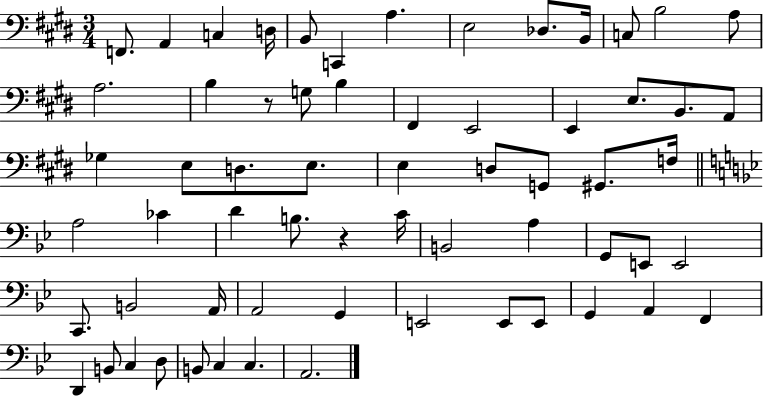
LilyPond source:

{
  \clef bass
  \numericTimeSignature
  \time 3/4
  \key e \major
  f,8. a,4 c4 d16 | b,8 c,4 a4. | e2 des8. b,16 | c8 b2 a8 | \break a2. | b4 r8 g8 b4 | fis,4 e,2 | e,4 e8. b,8. a,8 | \break ges4 e8 d8. e8. | e4 d8 g,8 gis,8. f16 | \bar "||" \break \key g \minor a2 ces'4 | d'4 b8. r4 c'16 | b,2 a4 | g,8 e,8 e,2 | \break c,8. b,2 a,16 | a,2 g,4 | e,2 e,8 e,8 | g,4 a,4 f,4 | \break d,4 b,8 c4 d8 | b,8 c4 c4. | a,2. | \bar "|."
}